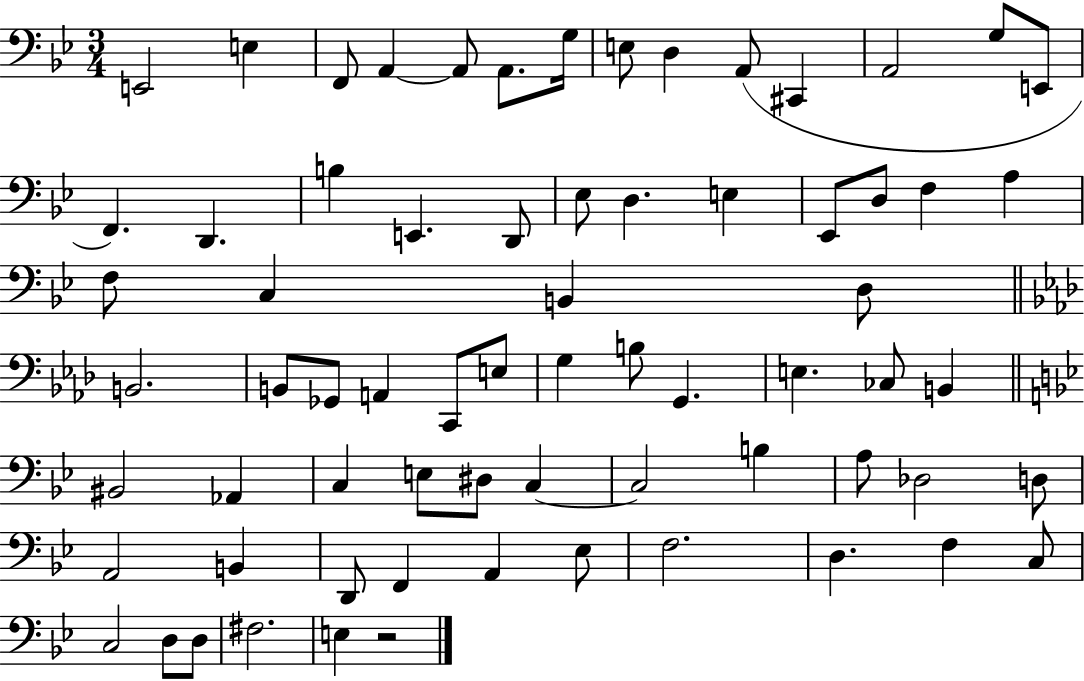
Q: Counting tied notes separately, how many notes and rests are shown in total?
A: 69